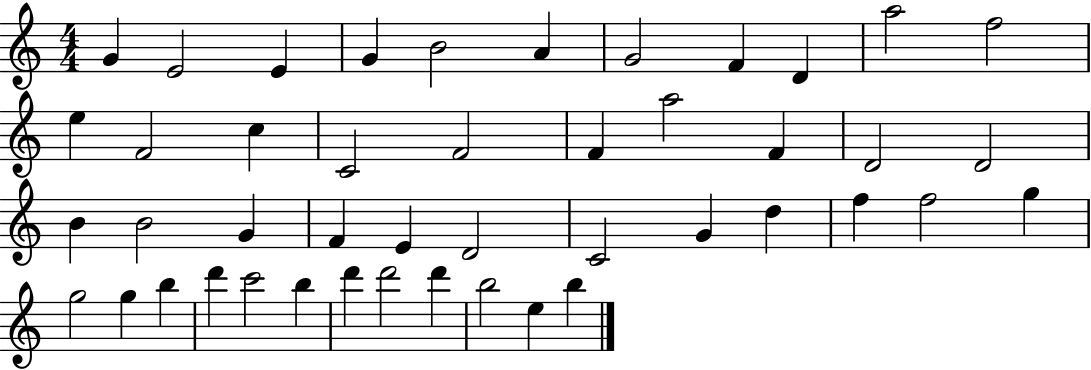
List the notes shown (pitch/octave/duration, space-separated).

G4/q E4/h E4/q G4/q B4/h A4/q G4/h F4/q D4/q A5/h F5/h E5/q F4/h C5/q C4/h F4/h F4/q A5/h F4/q D4/h D4/h B4/q B4/h G4/q F4/q E4/q D4/h C4/h G4/q D5/q F5/q F5/h G5/q G5/h G5/q B5/q D6/q C6/h B5/q D6/q D6/h D6/q B5/h E5/q B5/q